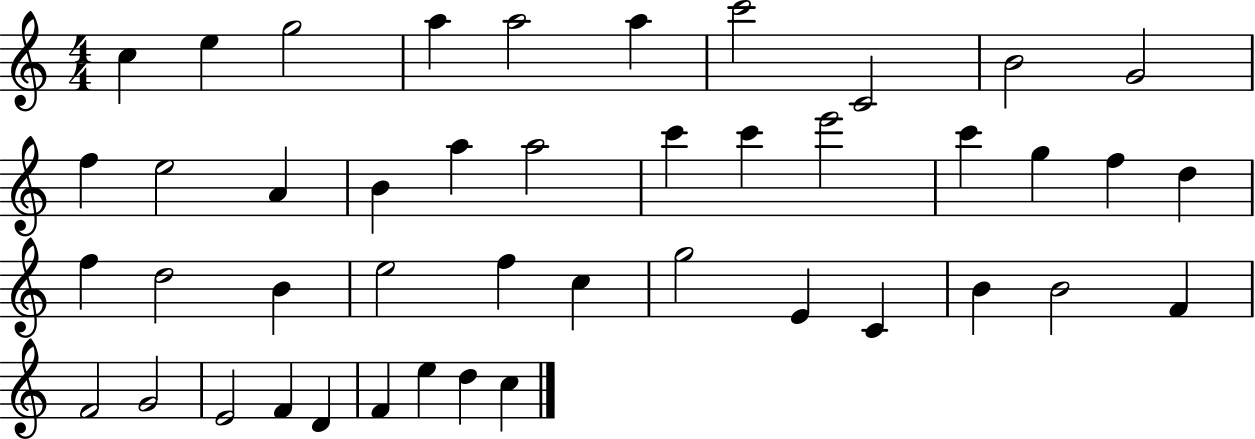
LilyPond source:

{
  \clef treble
  \numericTimeSignature
  \time 4/4
  \key c \major
  c''4 e''4 g''2 | a''4 a''2 a''4 | c'''2 c'2 | b'2 g'2 | \break f''4 e''2 a'4 | b'4 a''4 a''2 | c'''4 c'''4 e'''2 | c'''4 g''4 f''4 d''4 | \break f''4 d''2 b'4 | e''2 f''4 c''4 | g''2 e'4 c'4 | b'4 b'2 f'4 | \break f'2 g'2 | e'2 f'4 d'4 | f'4 e''4 d''4 c''4 | \bar "|."
}